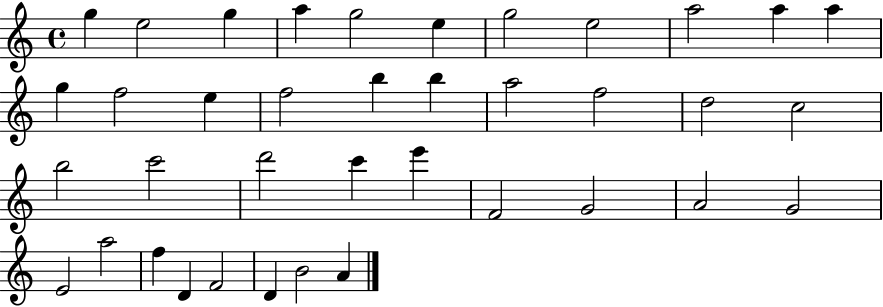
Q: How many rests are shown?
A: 0